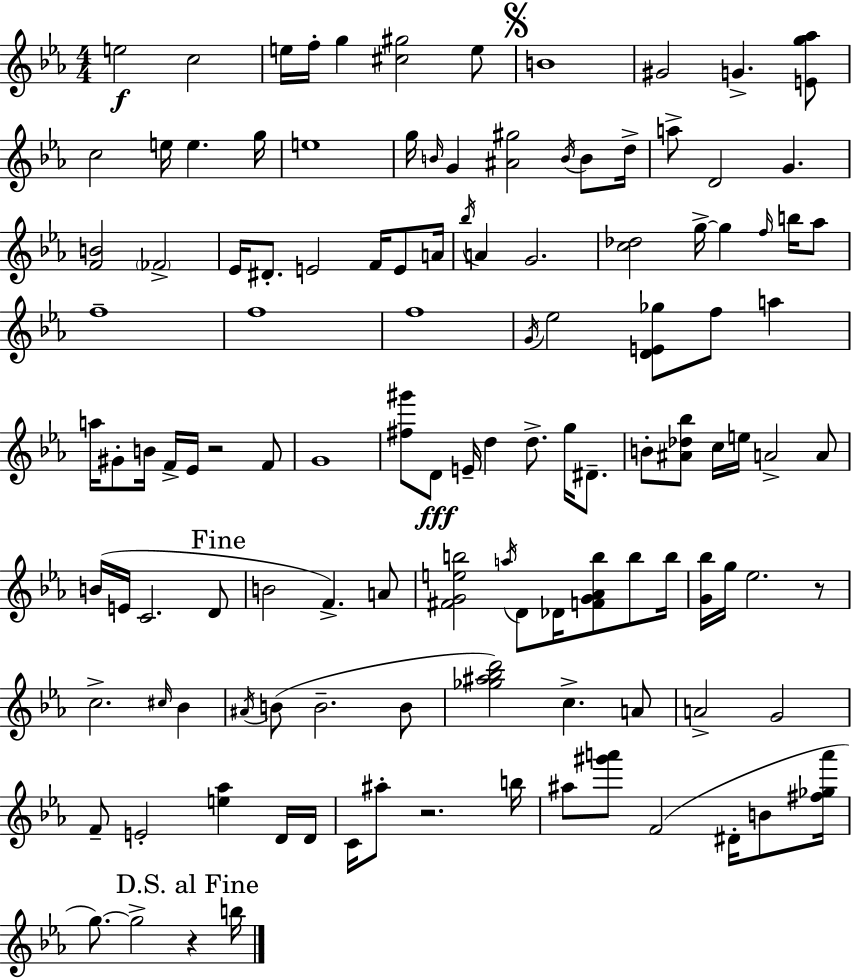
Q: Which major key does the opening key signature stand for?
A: Eb major